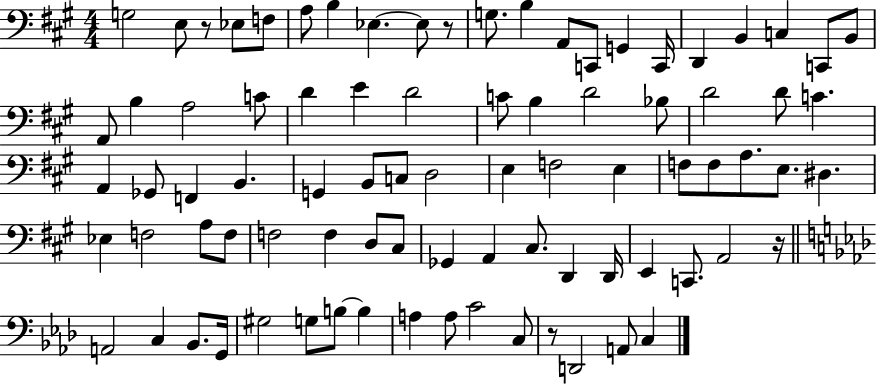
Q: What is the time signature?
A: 4/4